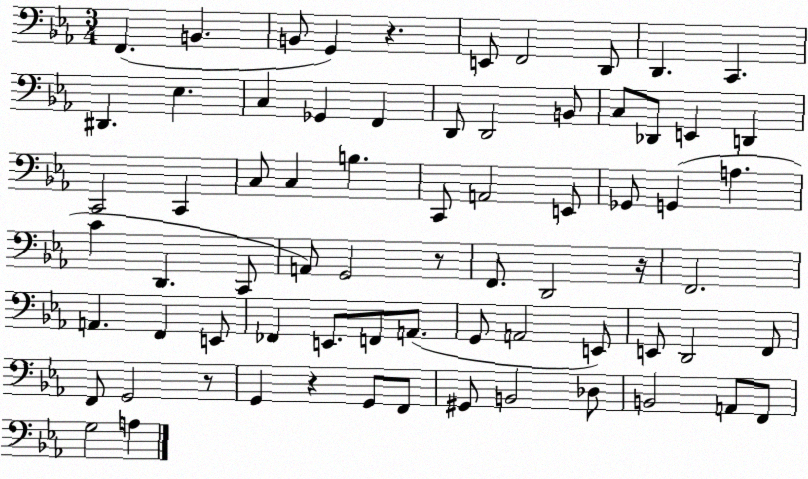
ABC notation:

X:1
T:
M:3/4
L:1/8
K:Eb clef=bass
(F,,3 =B,,3 | =B,, G,,2) z3 | =E,, F,,4 D,, | D,,3 C,,3 |
^D,,3 E,3 | C,2 _G,,2 F,,2 | D,, D,,4 =B,, | C, _D,, =E,,2 =D,,2 |
C,,4 C,,2 | C, C,2 =B,3 | C,, =A,,4 =E,, | _G,, (=G,,2 =A,3 |
C2 D,,3 C,, | =A,,) G,,4 z | F,,3/2 D,,4 z/2 | F,,6 |
=A,,3 F,,2 =E,, | _F,,2 =E,,3/2 =F,, (=A,,3/2 | G,, =A,,4 =E,,) | =E,, D,,4 F,, |
F,, G,,4 z | G,,2 z2 G,, F,, | ^G,, =B,,4 _D, | =B,,4 =A,, F,, |
G,4 =A,2 |]